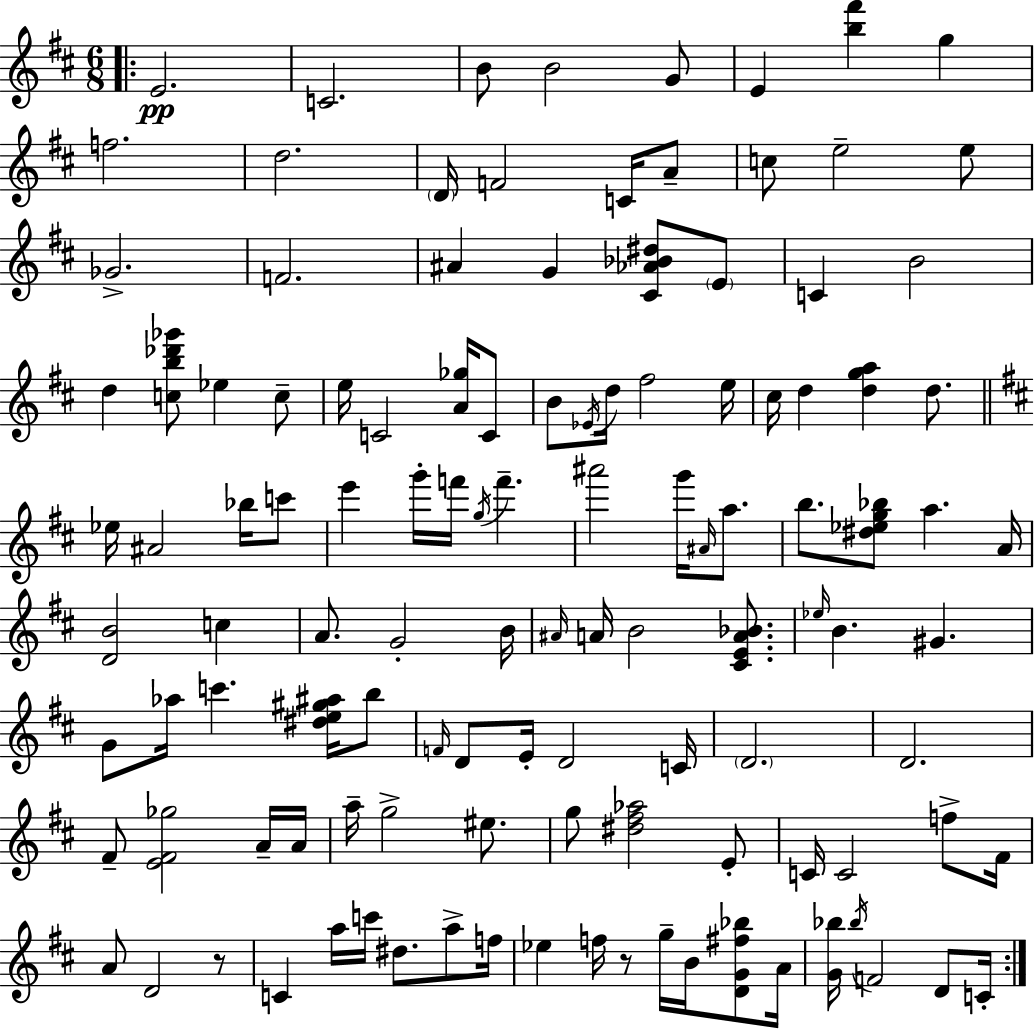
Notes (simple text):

E4/h. C4/h. B4/e B4/h G4/e E4/q [B5,F#6]/q G5/q F5/h. D5/h. D4/s F4/h C4/s A4/e C5/e E5/h E5/e Gb4/h. F4/h. A#4/q G4/q [C#4,Ab4,Bb4,D#5]/e E4/e C4/q B4/h D5/q [C5,B5,Db6,Gb6]/e Eb5/q C5/e E5/s C4/h [A4,Gb5]/s C4/e B4/e {Eb4/s} D5/s F#5/h E5/s C#5/s D5/q [D5,G5,A5]/q D5/e. Eb5/s A#4/h Bb5/s C6/e E6/q G6/s F6/s {G5/s} F6/q. A#6/h G6/s {A#4/s} A5/e. B5/e. [D#5,Eb5,G5,Bb5]/e A5/q. A4/s [D4,B4]/h C5/q A4/e. G4/h B4/s {A#4/s} A4/s B4/h [C#4,E4,A4,Bb4]/e. {Eb5/s} B4/q. G#4/q. G4/e Ab5/s C6/q. [D#5,E5,G#5,A#5]/s B5/e {F4/s} D4/e E4/s D4/h C4/s D4/h. D4/h. F#4/e [E4,F#4,Gb5]/h A4/s A4/s A5/s G5/h E#5/e. G5/e [D#5,F#5,Ab5]/h E4/e C4/s C4/h F5/e F#4/s A4/e D4/h R/e C4/q A5/s C6/s D#5/e. A5/e F5/s Eb5/q F5/s R/e G5/s B4/s [D4,G4,F#5,Bb5]/e A4/s [G4,Bb5]/s {Bb5/s} F4/h D4/e C4/s